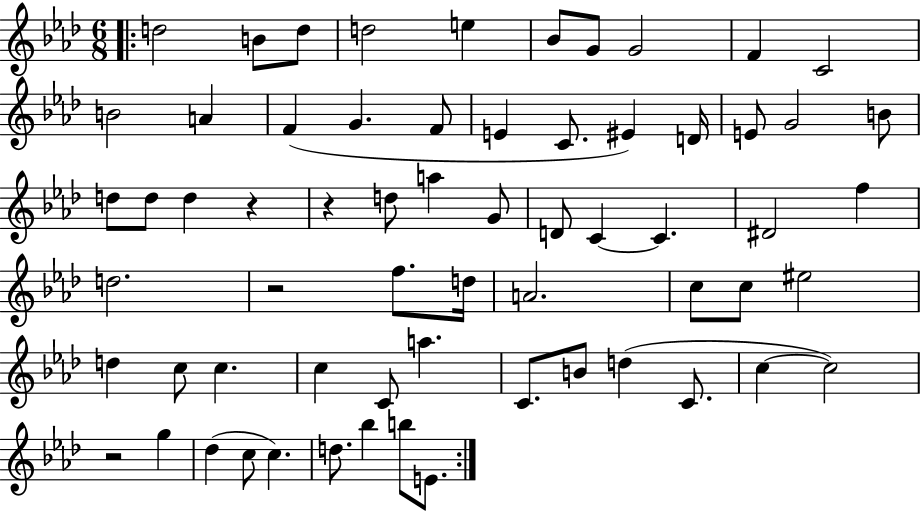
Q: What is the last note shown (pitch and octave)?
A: E4